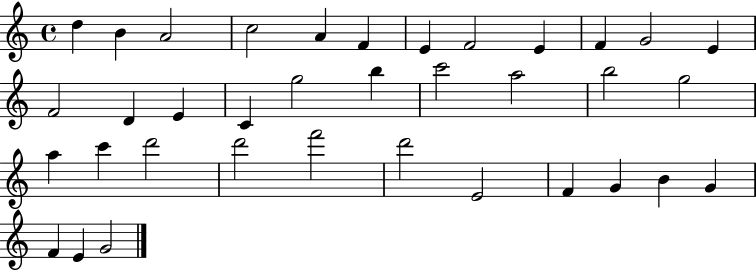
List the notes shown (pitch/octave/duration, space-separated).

D5/q B4/q A4/h C5/h A4/q F4/q E4/q F4/h E4/q F4/q G4/h E4/q F4/h D4/q E4/q C4/q G5/h B5/q C6/h A5/h B5/h G5/h A5/q C6/q D6/h D6/h F6/h D6/h E4/h F4/q G4/q B4/q G4/q F4/q E4/q G4/h